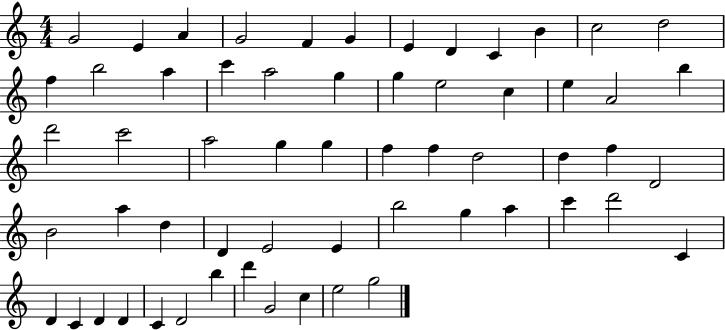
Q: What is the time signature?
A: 4/4